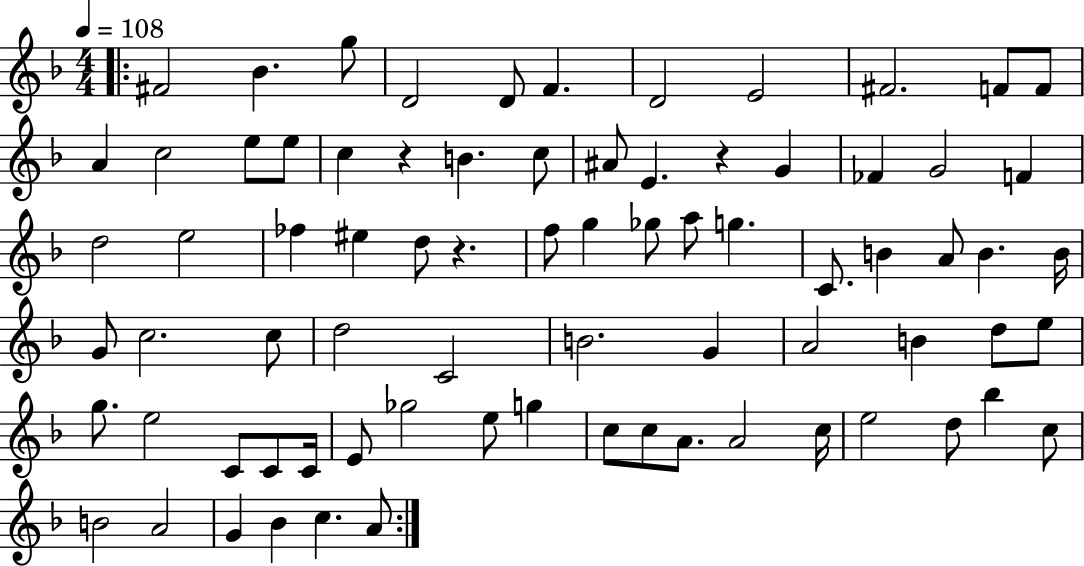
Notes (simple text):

F#4/h Bb4/q. G5/e D4/h D4/e F4/q. D4/h E4/h F#4/h. F4/e F4/e A4/q C5/h E5/e E5/e C5/q R/q B4/q. C5/e A#4/e E4/q. R/q G4/q Fb4/q G4/h F4/q D5/h E5/h Fb5/q E#5/q D5/e R/q. F5/e G5/q Gb5/e A5/e G5/q. C4/e. B4/q A4/e B4/q. B4/s G4/e C5/h. C5/e D5/h C4/h B4/h. G4/q A4/h B4/q D5/e E5/e G5/e. E5/h C4/e C4/e C4/s E4/e Gb5/h E5/e G5/q C5/e C5/e A4/e. A4/h C5/s E5/h D5/e Bb5/q C5/e B4/h A4/h G4/q Bb4/q C5/q. A4/e